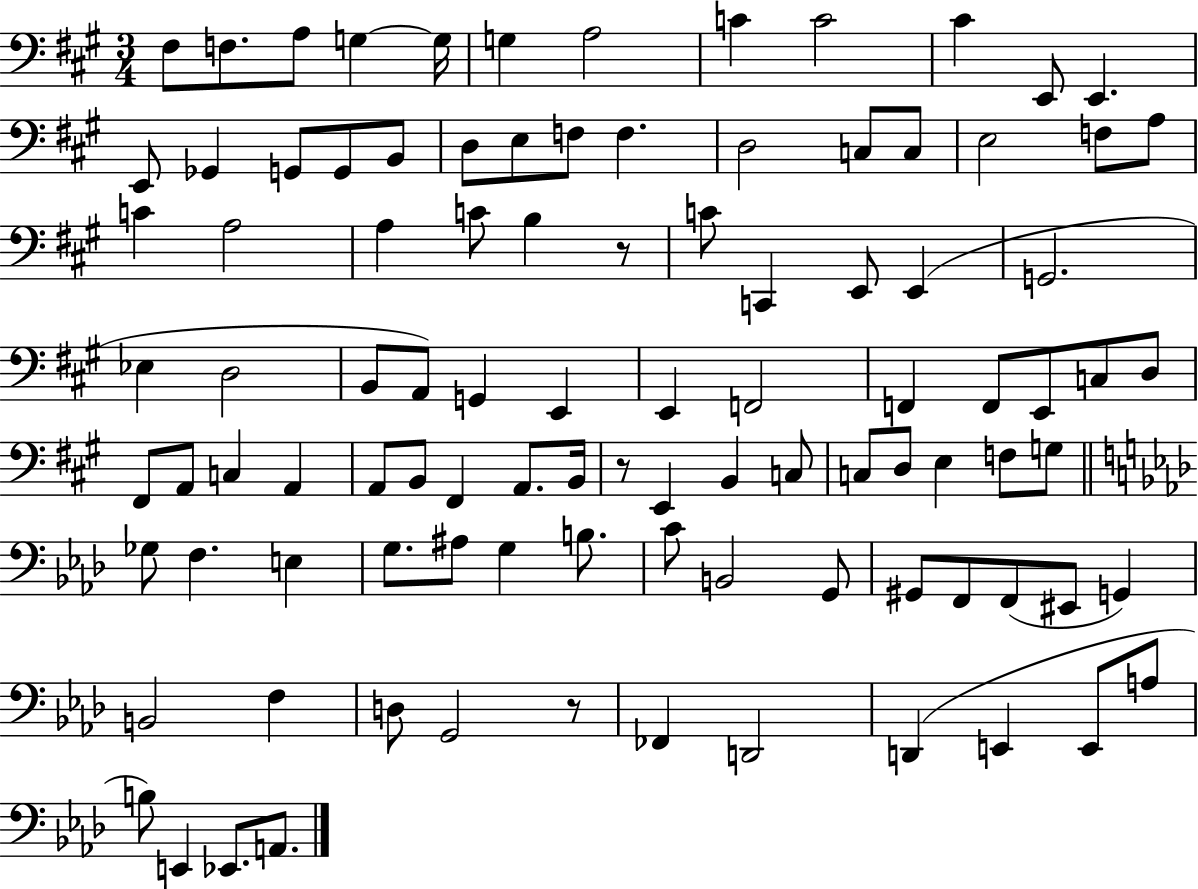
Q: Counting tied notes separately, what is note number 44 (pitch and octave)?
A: E2